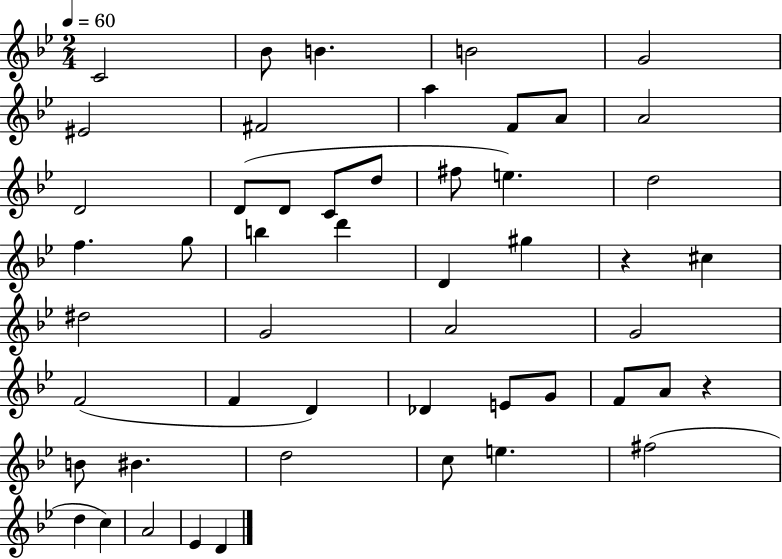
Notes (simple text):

C4/h Bb4/e B4/q. B4/h G4/h E#4/h F#4/h A5/q F4/e A4/e A4/h D4/h D4/e D4/e C4/e D5/e F#5/e E5/q. D5/h F5/q. G5/e B5/q D6/q D4/q G#5/q R/q C#5/q D#5/h G4/h A4/h G4/h F4/h F4/q D4/q Db4/q E4/e G4/e F4/e A4/e R/q B4/e B#4/q. D5/h C5/e E5/q. F#5/h D5/q C5/q A4/h Eb4/q D4/q